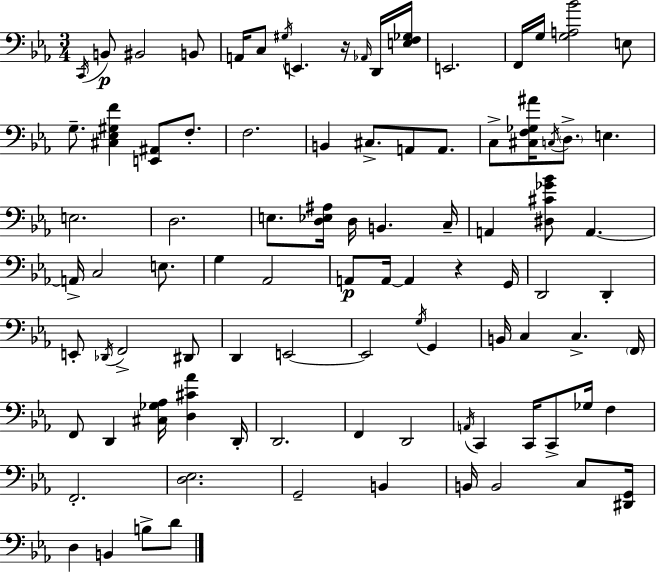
{C2/s} B2/e B#2/h B2/e A2/s C3/e {G#3/s} E2/q. R/s {Ab2/s} D2/s [E3,F3,Gb3]/s E2/h. F2/s G3/s [G3,A3,Bb4]/h E3/e G3/e. [C#3,Eb3,G#3,F4]/q [E2,A#2]/e F3/e. F3/h. B2/q C#3/e. A2/e A2/e. C3/e [C#3,F3,Gb3,A#4]/s {C3/s} D3/e. E3/q. E3/h. D3/h. E3/e. [D3,Eb3,A#3]/s D3/s B2/q. C3/s A2/q [D#3,C#4,Gb4,Bb4]/e A2/q. A2/s C3/h E3/e. G3/q Ab2/h A2/e A2/s A2/q R/q G2/s D2/h D2/q E2/e {Db2/s} F2/h D#2/e D2/q E2/h E2/h {G3/s} G2/q B2/s C3/q C3/q. F2/s F2/e D2/q [C#3,Gb3,Ab3]/s [D3,C#4,Ab4]/q D2/s D2/h. F2/q D2/h {A2/s} C2/q C2/s C2/e Gb3/s F3/q F2/h. [D3,Eb3]/h. G2/h B2/q B2/s B2/h C3/e [D#2,G2]/s D3/q B2/q B3/e D4/e